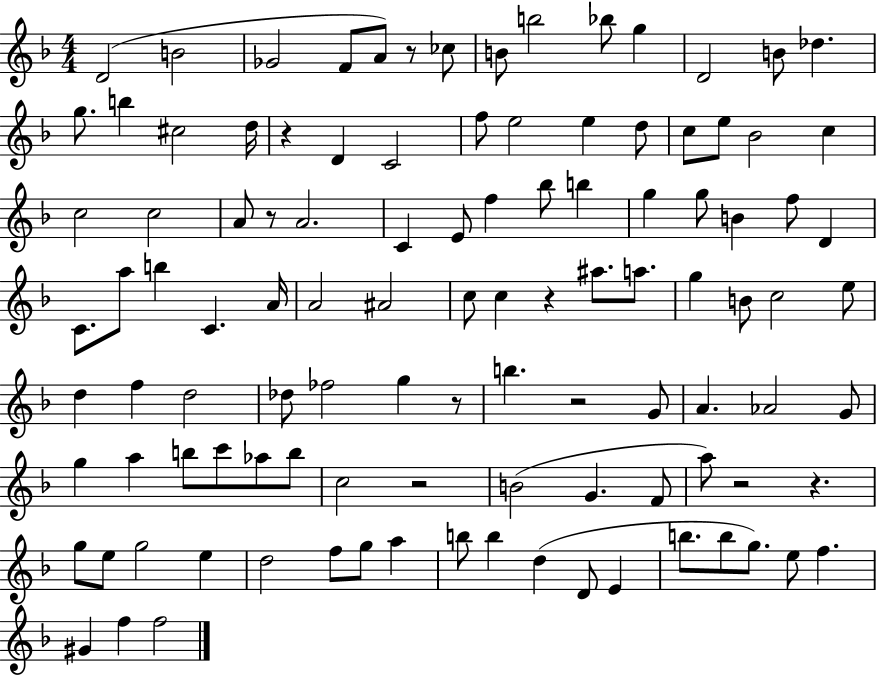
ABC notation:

X:1
T:
M:4/4
L:1/8
K:F
(D4 =B4 | _G4 F A) z _c | =B =b4 _b g2 | D4 =B _d3 |
g3/2 =b2 ^c4 d/2 | z2 D2 C4 | f e4 e2 d | c e B4 c2 |
c4 c4 | A z A6 | C2 E f2 b =b2 | g2 g =B2 f D2 |
C3/2 a =b2 C3 A/2 | A4 ^A4 | c c2 z2 ^a3/2 =a3/2 | g2 =B c4 e |
d2 f2 d4 | _d _f4 g2 z | =b3 z4 G | A3 _A4 G |
g2 a2 =b c' _a =b | c4 z4 | (=B4 G3 F | a) z4 z3 |
g e g4 e2 | d4 f g a2 | =b =b2 (d2 D E2 | =b3/2 =b g3/2) e f3 |
^G2 f2 f4 |]